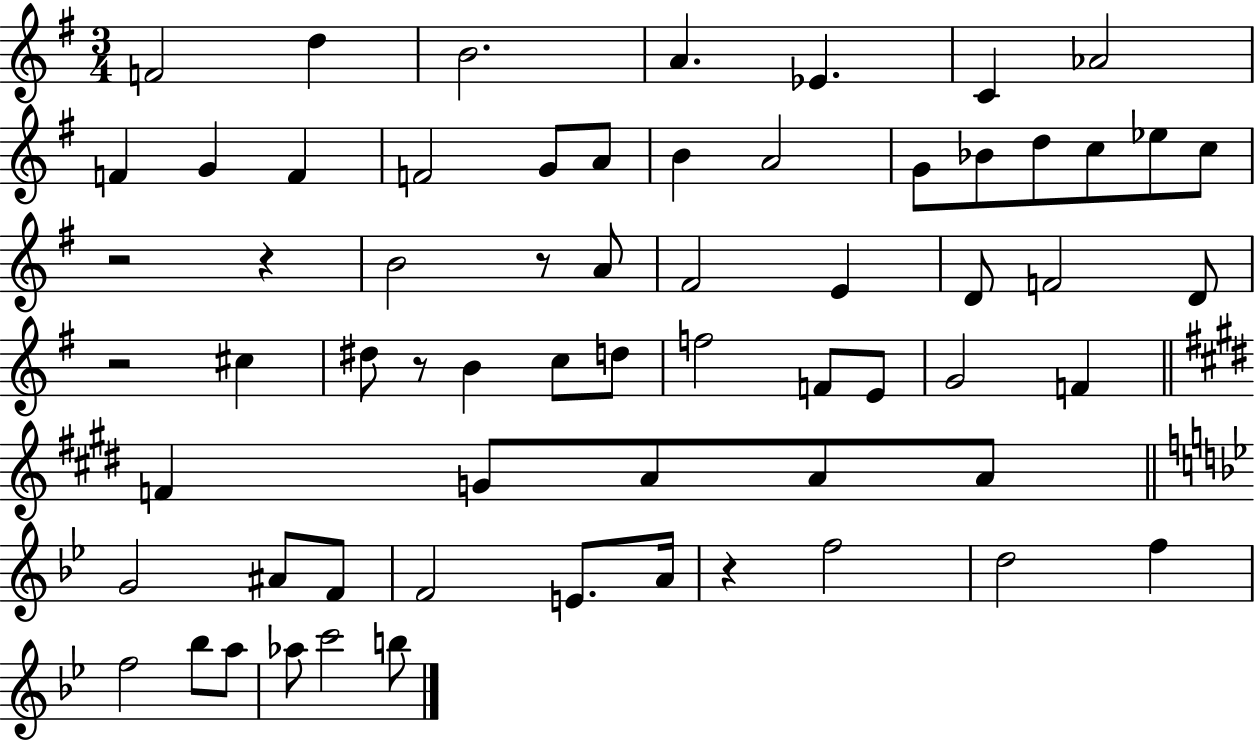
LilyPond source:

{
  \clef treble
  \numericTimeSignature
  \time 3/4
  \key g \major
  f'2 d''4 | b'2. | a'4. ees'4. | c'4 aes'2 | \break f'4 g'4 f'4 | f'2 g'8 a'8 | b'4 a'2 | g'8 bes'8 d''8 c''8 ees''8 c''8 | \break r2 r4 | b'2 r8 a'8 | fis'2 e'4 | d'8 f'2 d'8 | \break r2 cis''4 | dis''8 r8 b'4 c''8 d''8 | f''2 f'8 e'8 | g'2 f'4 | \break \bar "||" \break \key e \major f'4 g'8 a'8 a'8 a'8 | \bar "||" \break \key g \minor g'2 ais'8 f'8 | f'2 e'8. a'16 | r4 f''2 | d''2 f''4 | \break f''2 bes''8 a''8 | aes''8 c'''2 b''8 | \bar "|."
}